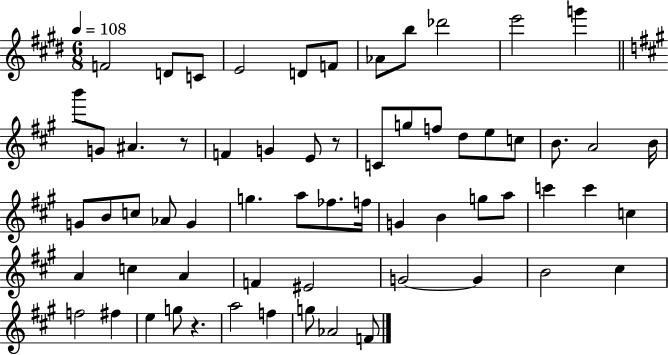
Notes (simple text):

F4/h D4/e C4/e E4/h D4/e F4/e Ab4/e B5/e Db6/h E6/h G6/q B6/e G4/e A#4/q. R/e F4/q G4/q E4/e R/e C4/e G5/e F5/e D5/e E5/e C5/e B4/e. A4/h B4/s G4/e B4/e C5/e Ab4/e G4/q G5/q. A5/e Fb5/e. F5/s G4/q B4/q G5/e A5/e C6/q C6/q C5/q A4/q C5/q A4/q F4/q E#4/h G4/h G4/q B4/h C#5/q F5/h F#5/q E5/q G5/e R/q. A5/h F5/q G5/e Ab4/h F4/e